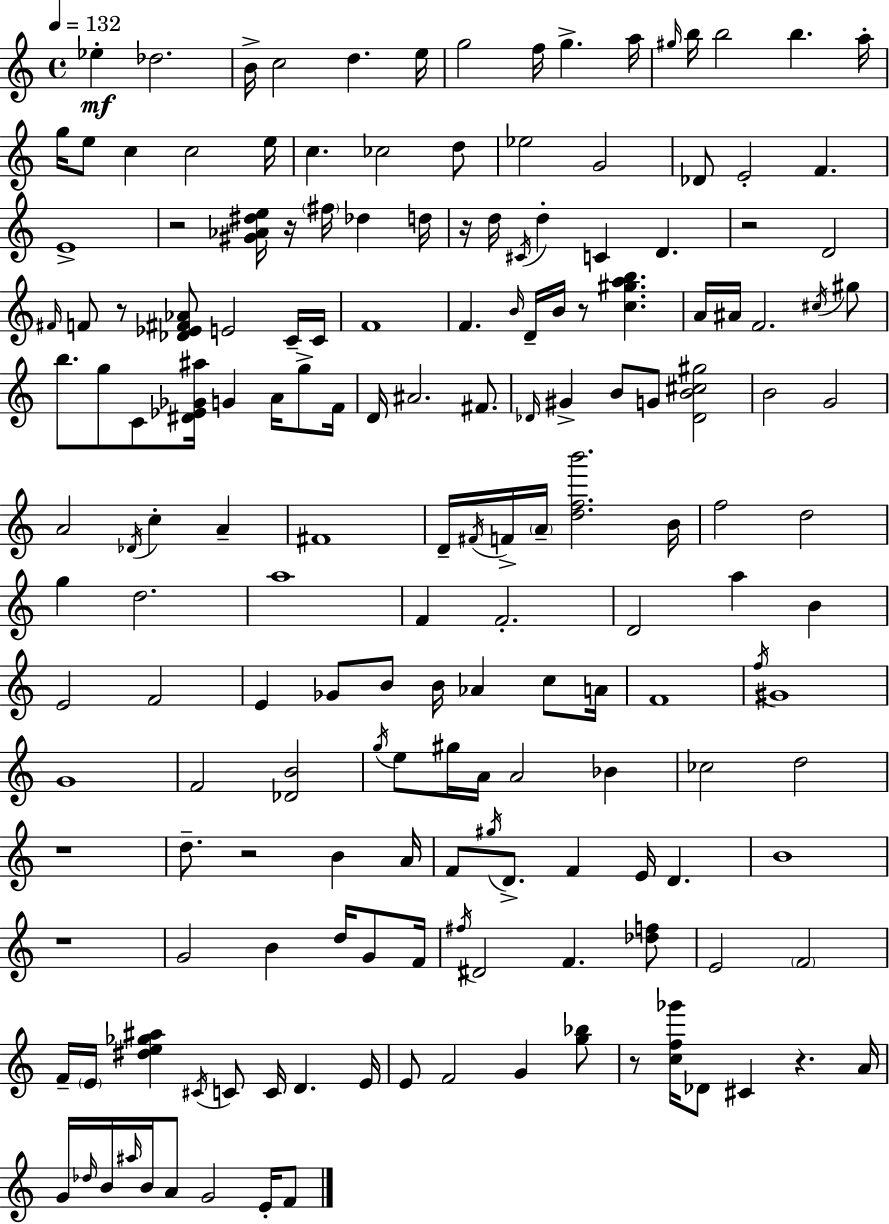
Eb5/q Db5/h. B4/s C5/h D5/q. E5/s G5/h F5/s G5/q. A5/s {G#5/s} B5/s B5/h B5/q. A5/s G5/s E5/e C5/q C5/h E5/s C5/q. Cb5/h D5/e Eb5/h G4/h Db4/e E4/h F4/q. E4/w R/h [G#4,Ab4,D#5,E5]/s R/s F#5/s Db5/q D5/s R/s D5/s {C#4/s} D5/q C4/q D4/q. R/h D4/h {F#4/s} F4/e R/e [Db4,Eb4,F#4,Ab4]/e E4/h C4/s C4/s F4/w F4/q. {B4/s} D4/s B4/s R/e [C5,G#5,A5,B5]/q. A4/s A#4/s F4/h. {C#5/s} G#5/e B5/e. G5/e C4/e [D#4,Eb4,Gb4,A#5]/s G4/q A4/s G5/e F4/s D4/s A#4/h. F#4/e. {Db4/s} G#4/q B4/e G4/e [Db4,B4,C#5,G#5]/h B4/h G4/h A4/h {Db4/s} C5/q A4/q F#4/w D4/s {F#4/s} F4/s A4/s [D5,F5,B6]/h. B4/s F5/h D5/h G5/q D5/h. A5/w F4/q F4/h. D4/h A5/q B4/q E4/h F4/h E4/q Gb4/e B4/e B4/s Ab4/q C5/e A4/s F4/w {F5/s} G#4/w G4/w F4/h [Db4,B4]/h {G5/s} E5/e G#5/s A4/s A4/h Bb4/q Cb5/h D5/h R/w D5/e. R/h B4/q A4/s F4/e {G#5/s} D4/e. F4/q E4/s D4/q. B4/w R/w G4/h B4/q D5/s G4/e F4/s {F#5/s} D#4/h F4/q. [Db5,F5]/e E4/h F4/h F4/s E4/s [D#5,E5,Gb5,A#5]/q {C#4/s} C4/e C4/s D4/q. E4/s E4/e F4/h G4/q [G5,Bb5]/e R/e [C5,F5,Gb6]/s Db4/e C#4/q R/q. A4/s G4/s {Db5/s} B4/s {A#5/s} B4/s A4/e G4/h E4/s F4/e